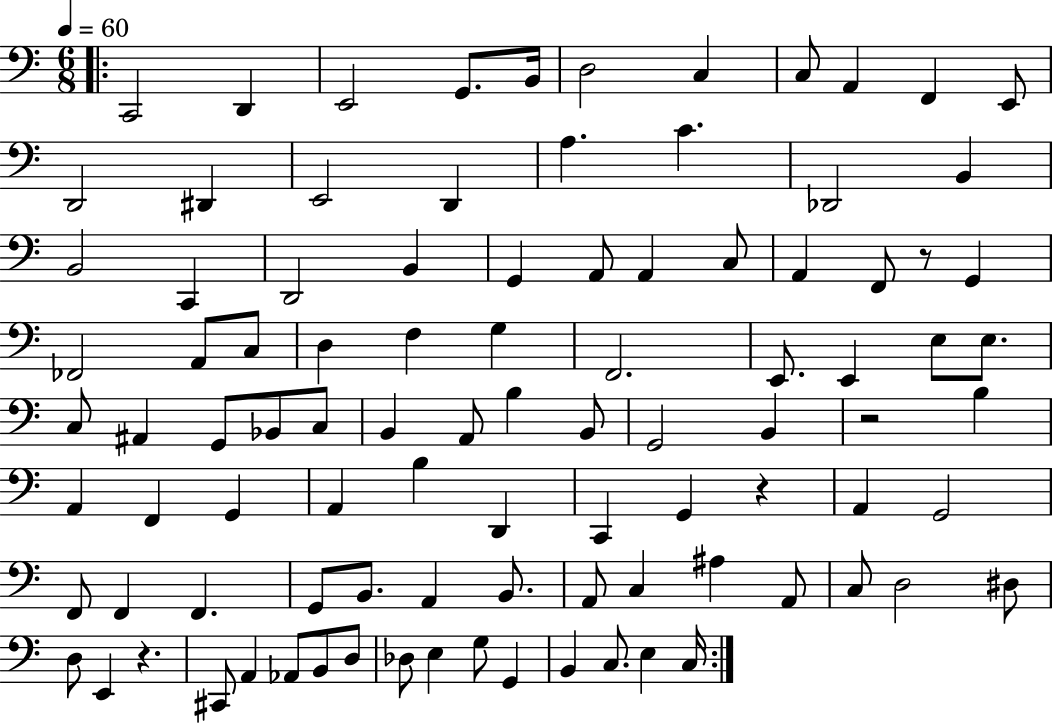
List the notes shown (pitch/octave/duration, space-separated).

C2/h D2/q E2/h G2/e. B2/s D3/h C3/q C3/e A2/q F2/q E2/e D2/h D#2/q E2/h D2/q A3/q. C4/q. Db2/h B2/q B2/h C2/q D2/h B2/q G2/q A2/e A2/q C3/e A2/q F2/e R/e G2/q Fb2/h A2/e C3/e D3/q F3/q G3/q F2/h. E2/e. E2/q E3/e E3/e. C3/e A#2/q G2/e Bb2/e C3/e B2/q A2/e B3/q B2/e G2/h B2/q R/h B3/q A2/q F2/q G2/q A2/q B3/q D2/q C2/q G2/q R/q A2/q G2/h F2/e F2/q F2/q. G2/e B2/e. A2/q B2/e. A2/e C3/q A#3/q A2/e C3/e D3/h D#3/e D3/e E2/q R/q. C#2/e A2/q Ab2/e B2/e D3/e Db3/e E3/q G3/e G2/q B2/q C3/e. E3/q C3/s